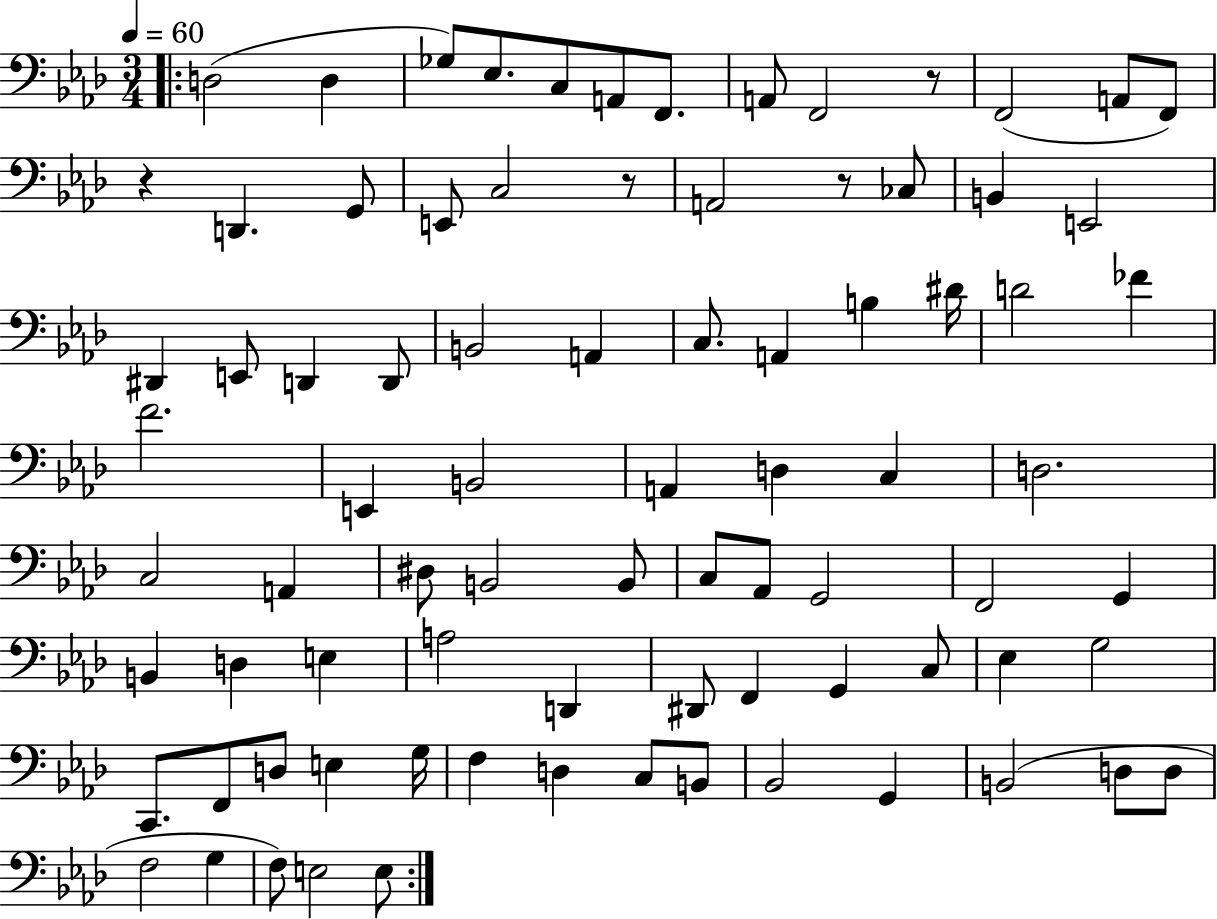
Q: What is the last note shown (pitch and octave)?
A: E3